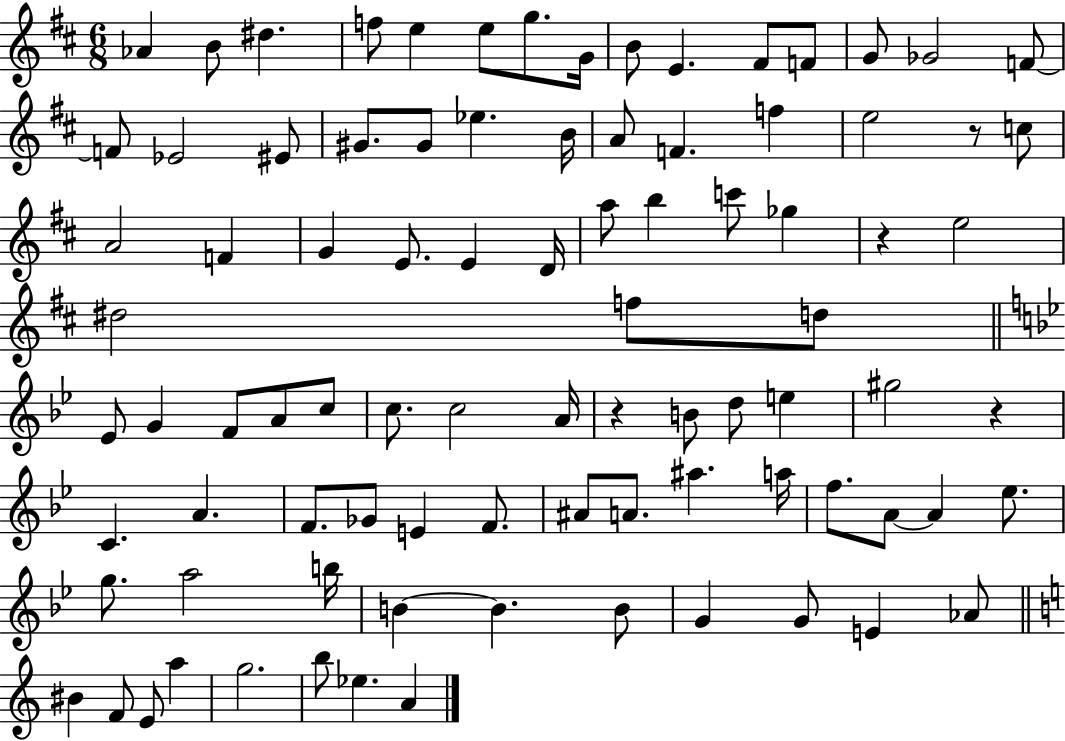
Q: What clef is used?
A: treble